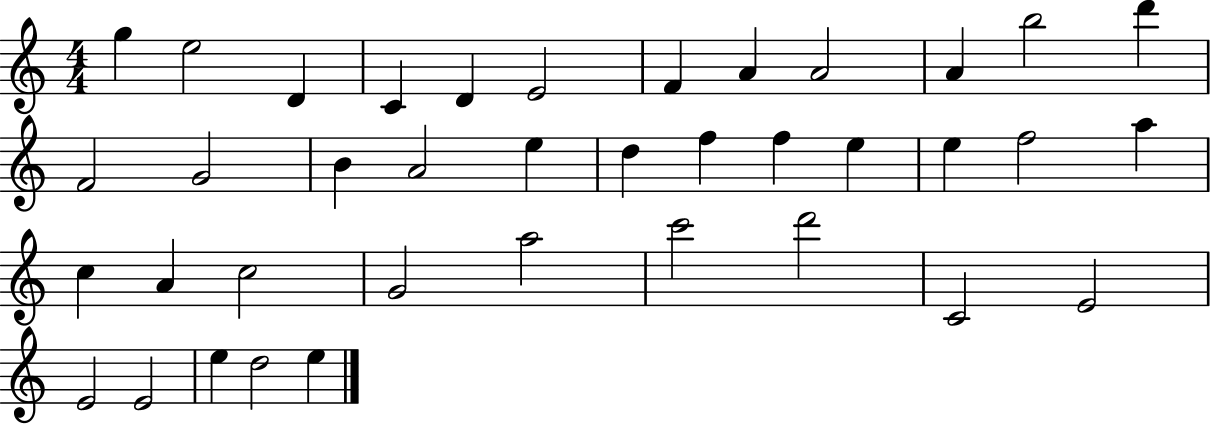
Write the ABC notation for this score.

X:1
T:
M:4/4
L:1/8
K:C
g2 e4 D2 | C2 D2 E4 | F2 A2 A4 | A2 b4 d'2 |
F4 G4 | B2 A4 e2 | d2 f2 f2 e2 | e2 f4 a2 |
c2 A2 c4 | G4 a4 | c'4 d'4 | C4 E4 |
E4 E4 | e2 d4 e2 |]